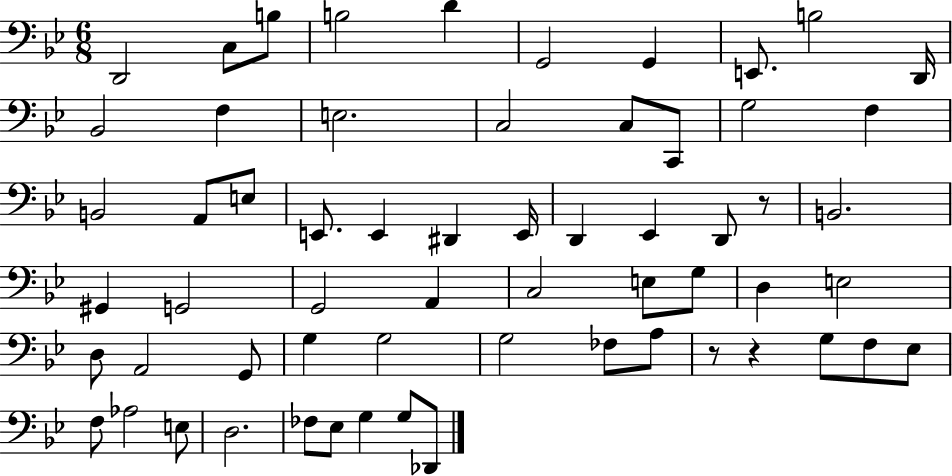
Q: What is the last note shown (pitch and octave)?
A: Db2